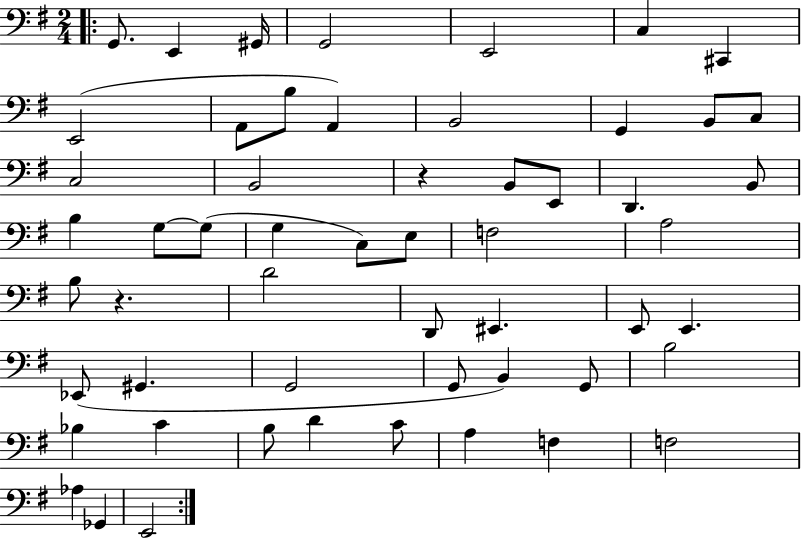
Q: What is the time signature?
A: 2/4